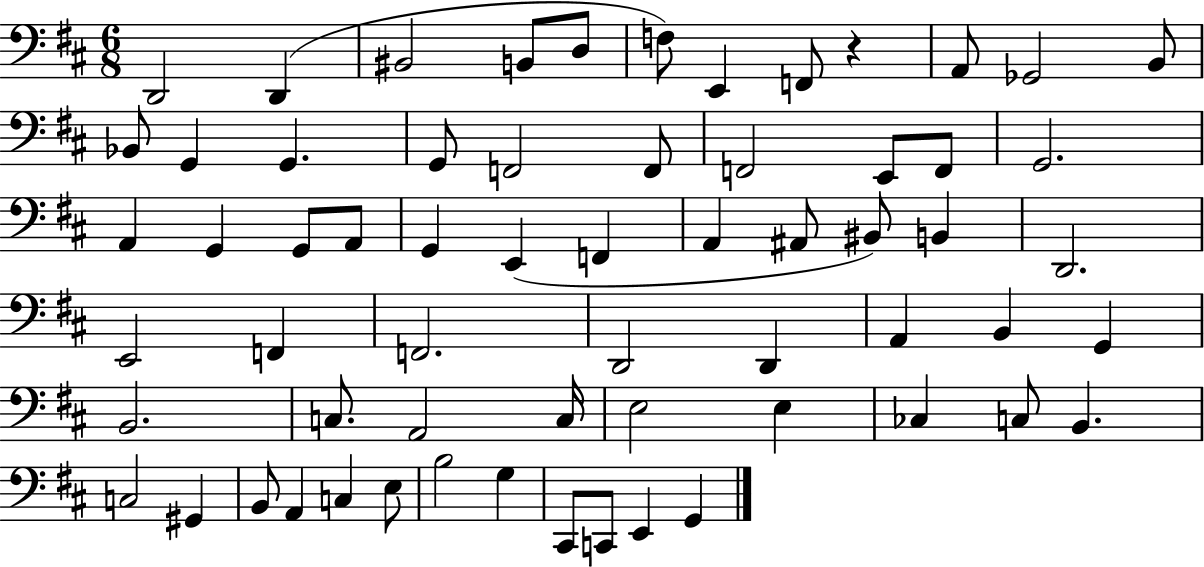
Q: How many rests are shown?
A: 1